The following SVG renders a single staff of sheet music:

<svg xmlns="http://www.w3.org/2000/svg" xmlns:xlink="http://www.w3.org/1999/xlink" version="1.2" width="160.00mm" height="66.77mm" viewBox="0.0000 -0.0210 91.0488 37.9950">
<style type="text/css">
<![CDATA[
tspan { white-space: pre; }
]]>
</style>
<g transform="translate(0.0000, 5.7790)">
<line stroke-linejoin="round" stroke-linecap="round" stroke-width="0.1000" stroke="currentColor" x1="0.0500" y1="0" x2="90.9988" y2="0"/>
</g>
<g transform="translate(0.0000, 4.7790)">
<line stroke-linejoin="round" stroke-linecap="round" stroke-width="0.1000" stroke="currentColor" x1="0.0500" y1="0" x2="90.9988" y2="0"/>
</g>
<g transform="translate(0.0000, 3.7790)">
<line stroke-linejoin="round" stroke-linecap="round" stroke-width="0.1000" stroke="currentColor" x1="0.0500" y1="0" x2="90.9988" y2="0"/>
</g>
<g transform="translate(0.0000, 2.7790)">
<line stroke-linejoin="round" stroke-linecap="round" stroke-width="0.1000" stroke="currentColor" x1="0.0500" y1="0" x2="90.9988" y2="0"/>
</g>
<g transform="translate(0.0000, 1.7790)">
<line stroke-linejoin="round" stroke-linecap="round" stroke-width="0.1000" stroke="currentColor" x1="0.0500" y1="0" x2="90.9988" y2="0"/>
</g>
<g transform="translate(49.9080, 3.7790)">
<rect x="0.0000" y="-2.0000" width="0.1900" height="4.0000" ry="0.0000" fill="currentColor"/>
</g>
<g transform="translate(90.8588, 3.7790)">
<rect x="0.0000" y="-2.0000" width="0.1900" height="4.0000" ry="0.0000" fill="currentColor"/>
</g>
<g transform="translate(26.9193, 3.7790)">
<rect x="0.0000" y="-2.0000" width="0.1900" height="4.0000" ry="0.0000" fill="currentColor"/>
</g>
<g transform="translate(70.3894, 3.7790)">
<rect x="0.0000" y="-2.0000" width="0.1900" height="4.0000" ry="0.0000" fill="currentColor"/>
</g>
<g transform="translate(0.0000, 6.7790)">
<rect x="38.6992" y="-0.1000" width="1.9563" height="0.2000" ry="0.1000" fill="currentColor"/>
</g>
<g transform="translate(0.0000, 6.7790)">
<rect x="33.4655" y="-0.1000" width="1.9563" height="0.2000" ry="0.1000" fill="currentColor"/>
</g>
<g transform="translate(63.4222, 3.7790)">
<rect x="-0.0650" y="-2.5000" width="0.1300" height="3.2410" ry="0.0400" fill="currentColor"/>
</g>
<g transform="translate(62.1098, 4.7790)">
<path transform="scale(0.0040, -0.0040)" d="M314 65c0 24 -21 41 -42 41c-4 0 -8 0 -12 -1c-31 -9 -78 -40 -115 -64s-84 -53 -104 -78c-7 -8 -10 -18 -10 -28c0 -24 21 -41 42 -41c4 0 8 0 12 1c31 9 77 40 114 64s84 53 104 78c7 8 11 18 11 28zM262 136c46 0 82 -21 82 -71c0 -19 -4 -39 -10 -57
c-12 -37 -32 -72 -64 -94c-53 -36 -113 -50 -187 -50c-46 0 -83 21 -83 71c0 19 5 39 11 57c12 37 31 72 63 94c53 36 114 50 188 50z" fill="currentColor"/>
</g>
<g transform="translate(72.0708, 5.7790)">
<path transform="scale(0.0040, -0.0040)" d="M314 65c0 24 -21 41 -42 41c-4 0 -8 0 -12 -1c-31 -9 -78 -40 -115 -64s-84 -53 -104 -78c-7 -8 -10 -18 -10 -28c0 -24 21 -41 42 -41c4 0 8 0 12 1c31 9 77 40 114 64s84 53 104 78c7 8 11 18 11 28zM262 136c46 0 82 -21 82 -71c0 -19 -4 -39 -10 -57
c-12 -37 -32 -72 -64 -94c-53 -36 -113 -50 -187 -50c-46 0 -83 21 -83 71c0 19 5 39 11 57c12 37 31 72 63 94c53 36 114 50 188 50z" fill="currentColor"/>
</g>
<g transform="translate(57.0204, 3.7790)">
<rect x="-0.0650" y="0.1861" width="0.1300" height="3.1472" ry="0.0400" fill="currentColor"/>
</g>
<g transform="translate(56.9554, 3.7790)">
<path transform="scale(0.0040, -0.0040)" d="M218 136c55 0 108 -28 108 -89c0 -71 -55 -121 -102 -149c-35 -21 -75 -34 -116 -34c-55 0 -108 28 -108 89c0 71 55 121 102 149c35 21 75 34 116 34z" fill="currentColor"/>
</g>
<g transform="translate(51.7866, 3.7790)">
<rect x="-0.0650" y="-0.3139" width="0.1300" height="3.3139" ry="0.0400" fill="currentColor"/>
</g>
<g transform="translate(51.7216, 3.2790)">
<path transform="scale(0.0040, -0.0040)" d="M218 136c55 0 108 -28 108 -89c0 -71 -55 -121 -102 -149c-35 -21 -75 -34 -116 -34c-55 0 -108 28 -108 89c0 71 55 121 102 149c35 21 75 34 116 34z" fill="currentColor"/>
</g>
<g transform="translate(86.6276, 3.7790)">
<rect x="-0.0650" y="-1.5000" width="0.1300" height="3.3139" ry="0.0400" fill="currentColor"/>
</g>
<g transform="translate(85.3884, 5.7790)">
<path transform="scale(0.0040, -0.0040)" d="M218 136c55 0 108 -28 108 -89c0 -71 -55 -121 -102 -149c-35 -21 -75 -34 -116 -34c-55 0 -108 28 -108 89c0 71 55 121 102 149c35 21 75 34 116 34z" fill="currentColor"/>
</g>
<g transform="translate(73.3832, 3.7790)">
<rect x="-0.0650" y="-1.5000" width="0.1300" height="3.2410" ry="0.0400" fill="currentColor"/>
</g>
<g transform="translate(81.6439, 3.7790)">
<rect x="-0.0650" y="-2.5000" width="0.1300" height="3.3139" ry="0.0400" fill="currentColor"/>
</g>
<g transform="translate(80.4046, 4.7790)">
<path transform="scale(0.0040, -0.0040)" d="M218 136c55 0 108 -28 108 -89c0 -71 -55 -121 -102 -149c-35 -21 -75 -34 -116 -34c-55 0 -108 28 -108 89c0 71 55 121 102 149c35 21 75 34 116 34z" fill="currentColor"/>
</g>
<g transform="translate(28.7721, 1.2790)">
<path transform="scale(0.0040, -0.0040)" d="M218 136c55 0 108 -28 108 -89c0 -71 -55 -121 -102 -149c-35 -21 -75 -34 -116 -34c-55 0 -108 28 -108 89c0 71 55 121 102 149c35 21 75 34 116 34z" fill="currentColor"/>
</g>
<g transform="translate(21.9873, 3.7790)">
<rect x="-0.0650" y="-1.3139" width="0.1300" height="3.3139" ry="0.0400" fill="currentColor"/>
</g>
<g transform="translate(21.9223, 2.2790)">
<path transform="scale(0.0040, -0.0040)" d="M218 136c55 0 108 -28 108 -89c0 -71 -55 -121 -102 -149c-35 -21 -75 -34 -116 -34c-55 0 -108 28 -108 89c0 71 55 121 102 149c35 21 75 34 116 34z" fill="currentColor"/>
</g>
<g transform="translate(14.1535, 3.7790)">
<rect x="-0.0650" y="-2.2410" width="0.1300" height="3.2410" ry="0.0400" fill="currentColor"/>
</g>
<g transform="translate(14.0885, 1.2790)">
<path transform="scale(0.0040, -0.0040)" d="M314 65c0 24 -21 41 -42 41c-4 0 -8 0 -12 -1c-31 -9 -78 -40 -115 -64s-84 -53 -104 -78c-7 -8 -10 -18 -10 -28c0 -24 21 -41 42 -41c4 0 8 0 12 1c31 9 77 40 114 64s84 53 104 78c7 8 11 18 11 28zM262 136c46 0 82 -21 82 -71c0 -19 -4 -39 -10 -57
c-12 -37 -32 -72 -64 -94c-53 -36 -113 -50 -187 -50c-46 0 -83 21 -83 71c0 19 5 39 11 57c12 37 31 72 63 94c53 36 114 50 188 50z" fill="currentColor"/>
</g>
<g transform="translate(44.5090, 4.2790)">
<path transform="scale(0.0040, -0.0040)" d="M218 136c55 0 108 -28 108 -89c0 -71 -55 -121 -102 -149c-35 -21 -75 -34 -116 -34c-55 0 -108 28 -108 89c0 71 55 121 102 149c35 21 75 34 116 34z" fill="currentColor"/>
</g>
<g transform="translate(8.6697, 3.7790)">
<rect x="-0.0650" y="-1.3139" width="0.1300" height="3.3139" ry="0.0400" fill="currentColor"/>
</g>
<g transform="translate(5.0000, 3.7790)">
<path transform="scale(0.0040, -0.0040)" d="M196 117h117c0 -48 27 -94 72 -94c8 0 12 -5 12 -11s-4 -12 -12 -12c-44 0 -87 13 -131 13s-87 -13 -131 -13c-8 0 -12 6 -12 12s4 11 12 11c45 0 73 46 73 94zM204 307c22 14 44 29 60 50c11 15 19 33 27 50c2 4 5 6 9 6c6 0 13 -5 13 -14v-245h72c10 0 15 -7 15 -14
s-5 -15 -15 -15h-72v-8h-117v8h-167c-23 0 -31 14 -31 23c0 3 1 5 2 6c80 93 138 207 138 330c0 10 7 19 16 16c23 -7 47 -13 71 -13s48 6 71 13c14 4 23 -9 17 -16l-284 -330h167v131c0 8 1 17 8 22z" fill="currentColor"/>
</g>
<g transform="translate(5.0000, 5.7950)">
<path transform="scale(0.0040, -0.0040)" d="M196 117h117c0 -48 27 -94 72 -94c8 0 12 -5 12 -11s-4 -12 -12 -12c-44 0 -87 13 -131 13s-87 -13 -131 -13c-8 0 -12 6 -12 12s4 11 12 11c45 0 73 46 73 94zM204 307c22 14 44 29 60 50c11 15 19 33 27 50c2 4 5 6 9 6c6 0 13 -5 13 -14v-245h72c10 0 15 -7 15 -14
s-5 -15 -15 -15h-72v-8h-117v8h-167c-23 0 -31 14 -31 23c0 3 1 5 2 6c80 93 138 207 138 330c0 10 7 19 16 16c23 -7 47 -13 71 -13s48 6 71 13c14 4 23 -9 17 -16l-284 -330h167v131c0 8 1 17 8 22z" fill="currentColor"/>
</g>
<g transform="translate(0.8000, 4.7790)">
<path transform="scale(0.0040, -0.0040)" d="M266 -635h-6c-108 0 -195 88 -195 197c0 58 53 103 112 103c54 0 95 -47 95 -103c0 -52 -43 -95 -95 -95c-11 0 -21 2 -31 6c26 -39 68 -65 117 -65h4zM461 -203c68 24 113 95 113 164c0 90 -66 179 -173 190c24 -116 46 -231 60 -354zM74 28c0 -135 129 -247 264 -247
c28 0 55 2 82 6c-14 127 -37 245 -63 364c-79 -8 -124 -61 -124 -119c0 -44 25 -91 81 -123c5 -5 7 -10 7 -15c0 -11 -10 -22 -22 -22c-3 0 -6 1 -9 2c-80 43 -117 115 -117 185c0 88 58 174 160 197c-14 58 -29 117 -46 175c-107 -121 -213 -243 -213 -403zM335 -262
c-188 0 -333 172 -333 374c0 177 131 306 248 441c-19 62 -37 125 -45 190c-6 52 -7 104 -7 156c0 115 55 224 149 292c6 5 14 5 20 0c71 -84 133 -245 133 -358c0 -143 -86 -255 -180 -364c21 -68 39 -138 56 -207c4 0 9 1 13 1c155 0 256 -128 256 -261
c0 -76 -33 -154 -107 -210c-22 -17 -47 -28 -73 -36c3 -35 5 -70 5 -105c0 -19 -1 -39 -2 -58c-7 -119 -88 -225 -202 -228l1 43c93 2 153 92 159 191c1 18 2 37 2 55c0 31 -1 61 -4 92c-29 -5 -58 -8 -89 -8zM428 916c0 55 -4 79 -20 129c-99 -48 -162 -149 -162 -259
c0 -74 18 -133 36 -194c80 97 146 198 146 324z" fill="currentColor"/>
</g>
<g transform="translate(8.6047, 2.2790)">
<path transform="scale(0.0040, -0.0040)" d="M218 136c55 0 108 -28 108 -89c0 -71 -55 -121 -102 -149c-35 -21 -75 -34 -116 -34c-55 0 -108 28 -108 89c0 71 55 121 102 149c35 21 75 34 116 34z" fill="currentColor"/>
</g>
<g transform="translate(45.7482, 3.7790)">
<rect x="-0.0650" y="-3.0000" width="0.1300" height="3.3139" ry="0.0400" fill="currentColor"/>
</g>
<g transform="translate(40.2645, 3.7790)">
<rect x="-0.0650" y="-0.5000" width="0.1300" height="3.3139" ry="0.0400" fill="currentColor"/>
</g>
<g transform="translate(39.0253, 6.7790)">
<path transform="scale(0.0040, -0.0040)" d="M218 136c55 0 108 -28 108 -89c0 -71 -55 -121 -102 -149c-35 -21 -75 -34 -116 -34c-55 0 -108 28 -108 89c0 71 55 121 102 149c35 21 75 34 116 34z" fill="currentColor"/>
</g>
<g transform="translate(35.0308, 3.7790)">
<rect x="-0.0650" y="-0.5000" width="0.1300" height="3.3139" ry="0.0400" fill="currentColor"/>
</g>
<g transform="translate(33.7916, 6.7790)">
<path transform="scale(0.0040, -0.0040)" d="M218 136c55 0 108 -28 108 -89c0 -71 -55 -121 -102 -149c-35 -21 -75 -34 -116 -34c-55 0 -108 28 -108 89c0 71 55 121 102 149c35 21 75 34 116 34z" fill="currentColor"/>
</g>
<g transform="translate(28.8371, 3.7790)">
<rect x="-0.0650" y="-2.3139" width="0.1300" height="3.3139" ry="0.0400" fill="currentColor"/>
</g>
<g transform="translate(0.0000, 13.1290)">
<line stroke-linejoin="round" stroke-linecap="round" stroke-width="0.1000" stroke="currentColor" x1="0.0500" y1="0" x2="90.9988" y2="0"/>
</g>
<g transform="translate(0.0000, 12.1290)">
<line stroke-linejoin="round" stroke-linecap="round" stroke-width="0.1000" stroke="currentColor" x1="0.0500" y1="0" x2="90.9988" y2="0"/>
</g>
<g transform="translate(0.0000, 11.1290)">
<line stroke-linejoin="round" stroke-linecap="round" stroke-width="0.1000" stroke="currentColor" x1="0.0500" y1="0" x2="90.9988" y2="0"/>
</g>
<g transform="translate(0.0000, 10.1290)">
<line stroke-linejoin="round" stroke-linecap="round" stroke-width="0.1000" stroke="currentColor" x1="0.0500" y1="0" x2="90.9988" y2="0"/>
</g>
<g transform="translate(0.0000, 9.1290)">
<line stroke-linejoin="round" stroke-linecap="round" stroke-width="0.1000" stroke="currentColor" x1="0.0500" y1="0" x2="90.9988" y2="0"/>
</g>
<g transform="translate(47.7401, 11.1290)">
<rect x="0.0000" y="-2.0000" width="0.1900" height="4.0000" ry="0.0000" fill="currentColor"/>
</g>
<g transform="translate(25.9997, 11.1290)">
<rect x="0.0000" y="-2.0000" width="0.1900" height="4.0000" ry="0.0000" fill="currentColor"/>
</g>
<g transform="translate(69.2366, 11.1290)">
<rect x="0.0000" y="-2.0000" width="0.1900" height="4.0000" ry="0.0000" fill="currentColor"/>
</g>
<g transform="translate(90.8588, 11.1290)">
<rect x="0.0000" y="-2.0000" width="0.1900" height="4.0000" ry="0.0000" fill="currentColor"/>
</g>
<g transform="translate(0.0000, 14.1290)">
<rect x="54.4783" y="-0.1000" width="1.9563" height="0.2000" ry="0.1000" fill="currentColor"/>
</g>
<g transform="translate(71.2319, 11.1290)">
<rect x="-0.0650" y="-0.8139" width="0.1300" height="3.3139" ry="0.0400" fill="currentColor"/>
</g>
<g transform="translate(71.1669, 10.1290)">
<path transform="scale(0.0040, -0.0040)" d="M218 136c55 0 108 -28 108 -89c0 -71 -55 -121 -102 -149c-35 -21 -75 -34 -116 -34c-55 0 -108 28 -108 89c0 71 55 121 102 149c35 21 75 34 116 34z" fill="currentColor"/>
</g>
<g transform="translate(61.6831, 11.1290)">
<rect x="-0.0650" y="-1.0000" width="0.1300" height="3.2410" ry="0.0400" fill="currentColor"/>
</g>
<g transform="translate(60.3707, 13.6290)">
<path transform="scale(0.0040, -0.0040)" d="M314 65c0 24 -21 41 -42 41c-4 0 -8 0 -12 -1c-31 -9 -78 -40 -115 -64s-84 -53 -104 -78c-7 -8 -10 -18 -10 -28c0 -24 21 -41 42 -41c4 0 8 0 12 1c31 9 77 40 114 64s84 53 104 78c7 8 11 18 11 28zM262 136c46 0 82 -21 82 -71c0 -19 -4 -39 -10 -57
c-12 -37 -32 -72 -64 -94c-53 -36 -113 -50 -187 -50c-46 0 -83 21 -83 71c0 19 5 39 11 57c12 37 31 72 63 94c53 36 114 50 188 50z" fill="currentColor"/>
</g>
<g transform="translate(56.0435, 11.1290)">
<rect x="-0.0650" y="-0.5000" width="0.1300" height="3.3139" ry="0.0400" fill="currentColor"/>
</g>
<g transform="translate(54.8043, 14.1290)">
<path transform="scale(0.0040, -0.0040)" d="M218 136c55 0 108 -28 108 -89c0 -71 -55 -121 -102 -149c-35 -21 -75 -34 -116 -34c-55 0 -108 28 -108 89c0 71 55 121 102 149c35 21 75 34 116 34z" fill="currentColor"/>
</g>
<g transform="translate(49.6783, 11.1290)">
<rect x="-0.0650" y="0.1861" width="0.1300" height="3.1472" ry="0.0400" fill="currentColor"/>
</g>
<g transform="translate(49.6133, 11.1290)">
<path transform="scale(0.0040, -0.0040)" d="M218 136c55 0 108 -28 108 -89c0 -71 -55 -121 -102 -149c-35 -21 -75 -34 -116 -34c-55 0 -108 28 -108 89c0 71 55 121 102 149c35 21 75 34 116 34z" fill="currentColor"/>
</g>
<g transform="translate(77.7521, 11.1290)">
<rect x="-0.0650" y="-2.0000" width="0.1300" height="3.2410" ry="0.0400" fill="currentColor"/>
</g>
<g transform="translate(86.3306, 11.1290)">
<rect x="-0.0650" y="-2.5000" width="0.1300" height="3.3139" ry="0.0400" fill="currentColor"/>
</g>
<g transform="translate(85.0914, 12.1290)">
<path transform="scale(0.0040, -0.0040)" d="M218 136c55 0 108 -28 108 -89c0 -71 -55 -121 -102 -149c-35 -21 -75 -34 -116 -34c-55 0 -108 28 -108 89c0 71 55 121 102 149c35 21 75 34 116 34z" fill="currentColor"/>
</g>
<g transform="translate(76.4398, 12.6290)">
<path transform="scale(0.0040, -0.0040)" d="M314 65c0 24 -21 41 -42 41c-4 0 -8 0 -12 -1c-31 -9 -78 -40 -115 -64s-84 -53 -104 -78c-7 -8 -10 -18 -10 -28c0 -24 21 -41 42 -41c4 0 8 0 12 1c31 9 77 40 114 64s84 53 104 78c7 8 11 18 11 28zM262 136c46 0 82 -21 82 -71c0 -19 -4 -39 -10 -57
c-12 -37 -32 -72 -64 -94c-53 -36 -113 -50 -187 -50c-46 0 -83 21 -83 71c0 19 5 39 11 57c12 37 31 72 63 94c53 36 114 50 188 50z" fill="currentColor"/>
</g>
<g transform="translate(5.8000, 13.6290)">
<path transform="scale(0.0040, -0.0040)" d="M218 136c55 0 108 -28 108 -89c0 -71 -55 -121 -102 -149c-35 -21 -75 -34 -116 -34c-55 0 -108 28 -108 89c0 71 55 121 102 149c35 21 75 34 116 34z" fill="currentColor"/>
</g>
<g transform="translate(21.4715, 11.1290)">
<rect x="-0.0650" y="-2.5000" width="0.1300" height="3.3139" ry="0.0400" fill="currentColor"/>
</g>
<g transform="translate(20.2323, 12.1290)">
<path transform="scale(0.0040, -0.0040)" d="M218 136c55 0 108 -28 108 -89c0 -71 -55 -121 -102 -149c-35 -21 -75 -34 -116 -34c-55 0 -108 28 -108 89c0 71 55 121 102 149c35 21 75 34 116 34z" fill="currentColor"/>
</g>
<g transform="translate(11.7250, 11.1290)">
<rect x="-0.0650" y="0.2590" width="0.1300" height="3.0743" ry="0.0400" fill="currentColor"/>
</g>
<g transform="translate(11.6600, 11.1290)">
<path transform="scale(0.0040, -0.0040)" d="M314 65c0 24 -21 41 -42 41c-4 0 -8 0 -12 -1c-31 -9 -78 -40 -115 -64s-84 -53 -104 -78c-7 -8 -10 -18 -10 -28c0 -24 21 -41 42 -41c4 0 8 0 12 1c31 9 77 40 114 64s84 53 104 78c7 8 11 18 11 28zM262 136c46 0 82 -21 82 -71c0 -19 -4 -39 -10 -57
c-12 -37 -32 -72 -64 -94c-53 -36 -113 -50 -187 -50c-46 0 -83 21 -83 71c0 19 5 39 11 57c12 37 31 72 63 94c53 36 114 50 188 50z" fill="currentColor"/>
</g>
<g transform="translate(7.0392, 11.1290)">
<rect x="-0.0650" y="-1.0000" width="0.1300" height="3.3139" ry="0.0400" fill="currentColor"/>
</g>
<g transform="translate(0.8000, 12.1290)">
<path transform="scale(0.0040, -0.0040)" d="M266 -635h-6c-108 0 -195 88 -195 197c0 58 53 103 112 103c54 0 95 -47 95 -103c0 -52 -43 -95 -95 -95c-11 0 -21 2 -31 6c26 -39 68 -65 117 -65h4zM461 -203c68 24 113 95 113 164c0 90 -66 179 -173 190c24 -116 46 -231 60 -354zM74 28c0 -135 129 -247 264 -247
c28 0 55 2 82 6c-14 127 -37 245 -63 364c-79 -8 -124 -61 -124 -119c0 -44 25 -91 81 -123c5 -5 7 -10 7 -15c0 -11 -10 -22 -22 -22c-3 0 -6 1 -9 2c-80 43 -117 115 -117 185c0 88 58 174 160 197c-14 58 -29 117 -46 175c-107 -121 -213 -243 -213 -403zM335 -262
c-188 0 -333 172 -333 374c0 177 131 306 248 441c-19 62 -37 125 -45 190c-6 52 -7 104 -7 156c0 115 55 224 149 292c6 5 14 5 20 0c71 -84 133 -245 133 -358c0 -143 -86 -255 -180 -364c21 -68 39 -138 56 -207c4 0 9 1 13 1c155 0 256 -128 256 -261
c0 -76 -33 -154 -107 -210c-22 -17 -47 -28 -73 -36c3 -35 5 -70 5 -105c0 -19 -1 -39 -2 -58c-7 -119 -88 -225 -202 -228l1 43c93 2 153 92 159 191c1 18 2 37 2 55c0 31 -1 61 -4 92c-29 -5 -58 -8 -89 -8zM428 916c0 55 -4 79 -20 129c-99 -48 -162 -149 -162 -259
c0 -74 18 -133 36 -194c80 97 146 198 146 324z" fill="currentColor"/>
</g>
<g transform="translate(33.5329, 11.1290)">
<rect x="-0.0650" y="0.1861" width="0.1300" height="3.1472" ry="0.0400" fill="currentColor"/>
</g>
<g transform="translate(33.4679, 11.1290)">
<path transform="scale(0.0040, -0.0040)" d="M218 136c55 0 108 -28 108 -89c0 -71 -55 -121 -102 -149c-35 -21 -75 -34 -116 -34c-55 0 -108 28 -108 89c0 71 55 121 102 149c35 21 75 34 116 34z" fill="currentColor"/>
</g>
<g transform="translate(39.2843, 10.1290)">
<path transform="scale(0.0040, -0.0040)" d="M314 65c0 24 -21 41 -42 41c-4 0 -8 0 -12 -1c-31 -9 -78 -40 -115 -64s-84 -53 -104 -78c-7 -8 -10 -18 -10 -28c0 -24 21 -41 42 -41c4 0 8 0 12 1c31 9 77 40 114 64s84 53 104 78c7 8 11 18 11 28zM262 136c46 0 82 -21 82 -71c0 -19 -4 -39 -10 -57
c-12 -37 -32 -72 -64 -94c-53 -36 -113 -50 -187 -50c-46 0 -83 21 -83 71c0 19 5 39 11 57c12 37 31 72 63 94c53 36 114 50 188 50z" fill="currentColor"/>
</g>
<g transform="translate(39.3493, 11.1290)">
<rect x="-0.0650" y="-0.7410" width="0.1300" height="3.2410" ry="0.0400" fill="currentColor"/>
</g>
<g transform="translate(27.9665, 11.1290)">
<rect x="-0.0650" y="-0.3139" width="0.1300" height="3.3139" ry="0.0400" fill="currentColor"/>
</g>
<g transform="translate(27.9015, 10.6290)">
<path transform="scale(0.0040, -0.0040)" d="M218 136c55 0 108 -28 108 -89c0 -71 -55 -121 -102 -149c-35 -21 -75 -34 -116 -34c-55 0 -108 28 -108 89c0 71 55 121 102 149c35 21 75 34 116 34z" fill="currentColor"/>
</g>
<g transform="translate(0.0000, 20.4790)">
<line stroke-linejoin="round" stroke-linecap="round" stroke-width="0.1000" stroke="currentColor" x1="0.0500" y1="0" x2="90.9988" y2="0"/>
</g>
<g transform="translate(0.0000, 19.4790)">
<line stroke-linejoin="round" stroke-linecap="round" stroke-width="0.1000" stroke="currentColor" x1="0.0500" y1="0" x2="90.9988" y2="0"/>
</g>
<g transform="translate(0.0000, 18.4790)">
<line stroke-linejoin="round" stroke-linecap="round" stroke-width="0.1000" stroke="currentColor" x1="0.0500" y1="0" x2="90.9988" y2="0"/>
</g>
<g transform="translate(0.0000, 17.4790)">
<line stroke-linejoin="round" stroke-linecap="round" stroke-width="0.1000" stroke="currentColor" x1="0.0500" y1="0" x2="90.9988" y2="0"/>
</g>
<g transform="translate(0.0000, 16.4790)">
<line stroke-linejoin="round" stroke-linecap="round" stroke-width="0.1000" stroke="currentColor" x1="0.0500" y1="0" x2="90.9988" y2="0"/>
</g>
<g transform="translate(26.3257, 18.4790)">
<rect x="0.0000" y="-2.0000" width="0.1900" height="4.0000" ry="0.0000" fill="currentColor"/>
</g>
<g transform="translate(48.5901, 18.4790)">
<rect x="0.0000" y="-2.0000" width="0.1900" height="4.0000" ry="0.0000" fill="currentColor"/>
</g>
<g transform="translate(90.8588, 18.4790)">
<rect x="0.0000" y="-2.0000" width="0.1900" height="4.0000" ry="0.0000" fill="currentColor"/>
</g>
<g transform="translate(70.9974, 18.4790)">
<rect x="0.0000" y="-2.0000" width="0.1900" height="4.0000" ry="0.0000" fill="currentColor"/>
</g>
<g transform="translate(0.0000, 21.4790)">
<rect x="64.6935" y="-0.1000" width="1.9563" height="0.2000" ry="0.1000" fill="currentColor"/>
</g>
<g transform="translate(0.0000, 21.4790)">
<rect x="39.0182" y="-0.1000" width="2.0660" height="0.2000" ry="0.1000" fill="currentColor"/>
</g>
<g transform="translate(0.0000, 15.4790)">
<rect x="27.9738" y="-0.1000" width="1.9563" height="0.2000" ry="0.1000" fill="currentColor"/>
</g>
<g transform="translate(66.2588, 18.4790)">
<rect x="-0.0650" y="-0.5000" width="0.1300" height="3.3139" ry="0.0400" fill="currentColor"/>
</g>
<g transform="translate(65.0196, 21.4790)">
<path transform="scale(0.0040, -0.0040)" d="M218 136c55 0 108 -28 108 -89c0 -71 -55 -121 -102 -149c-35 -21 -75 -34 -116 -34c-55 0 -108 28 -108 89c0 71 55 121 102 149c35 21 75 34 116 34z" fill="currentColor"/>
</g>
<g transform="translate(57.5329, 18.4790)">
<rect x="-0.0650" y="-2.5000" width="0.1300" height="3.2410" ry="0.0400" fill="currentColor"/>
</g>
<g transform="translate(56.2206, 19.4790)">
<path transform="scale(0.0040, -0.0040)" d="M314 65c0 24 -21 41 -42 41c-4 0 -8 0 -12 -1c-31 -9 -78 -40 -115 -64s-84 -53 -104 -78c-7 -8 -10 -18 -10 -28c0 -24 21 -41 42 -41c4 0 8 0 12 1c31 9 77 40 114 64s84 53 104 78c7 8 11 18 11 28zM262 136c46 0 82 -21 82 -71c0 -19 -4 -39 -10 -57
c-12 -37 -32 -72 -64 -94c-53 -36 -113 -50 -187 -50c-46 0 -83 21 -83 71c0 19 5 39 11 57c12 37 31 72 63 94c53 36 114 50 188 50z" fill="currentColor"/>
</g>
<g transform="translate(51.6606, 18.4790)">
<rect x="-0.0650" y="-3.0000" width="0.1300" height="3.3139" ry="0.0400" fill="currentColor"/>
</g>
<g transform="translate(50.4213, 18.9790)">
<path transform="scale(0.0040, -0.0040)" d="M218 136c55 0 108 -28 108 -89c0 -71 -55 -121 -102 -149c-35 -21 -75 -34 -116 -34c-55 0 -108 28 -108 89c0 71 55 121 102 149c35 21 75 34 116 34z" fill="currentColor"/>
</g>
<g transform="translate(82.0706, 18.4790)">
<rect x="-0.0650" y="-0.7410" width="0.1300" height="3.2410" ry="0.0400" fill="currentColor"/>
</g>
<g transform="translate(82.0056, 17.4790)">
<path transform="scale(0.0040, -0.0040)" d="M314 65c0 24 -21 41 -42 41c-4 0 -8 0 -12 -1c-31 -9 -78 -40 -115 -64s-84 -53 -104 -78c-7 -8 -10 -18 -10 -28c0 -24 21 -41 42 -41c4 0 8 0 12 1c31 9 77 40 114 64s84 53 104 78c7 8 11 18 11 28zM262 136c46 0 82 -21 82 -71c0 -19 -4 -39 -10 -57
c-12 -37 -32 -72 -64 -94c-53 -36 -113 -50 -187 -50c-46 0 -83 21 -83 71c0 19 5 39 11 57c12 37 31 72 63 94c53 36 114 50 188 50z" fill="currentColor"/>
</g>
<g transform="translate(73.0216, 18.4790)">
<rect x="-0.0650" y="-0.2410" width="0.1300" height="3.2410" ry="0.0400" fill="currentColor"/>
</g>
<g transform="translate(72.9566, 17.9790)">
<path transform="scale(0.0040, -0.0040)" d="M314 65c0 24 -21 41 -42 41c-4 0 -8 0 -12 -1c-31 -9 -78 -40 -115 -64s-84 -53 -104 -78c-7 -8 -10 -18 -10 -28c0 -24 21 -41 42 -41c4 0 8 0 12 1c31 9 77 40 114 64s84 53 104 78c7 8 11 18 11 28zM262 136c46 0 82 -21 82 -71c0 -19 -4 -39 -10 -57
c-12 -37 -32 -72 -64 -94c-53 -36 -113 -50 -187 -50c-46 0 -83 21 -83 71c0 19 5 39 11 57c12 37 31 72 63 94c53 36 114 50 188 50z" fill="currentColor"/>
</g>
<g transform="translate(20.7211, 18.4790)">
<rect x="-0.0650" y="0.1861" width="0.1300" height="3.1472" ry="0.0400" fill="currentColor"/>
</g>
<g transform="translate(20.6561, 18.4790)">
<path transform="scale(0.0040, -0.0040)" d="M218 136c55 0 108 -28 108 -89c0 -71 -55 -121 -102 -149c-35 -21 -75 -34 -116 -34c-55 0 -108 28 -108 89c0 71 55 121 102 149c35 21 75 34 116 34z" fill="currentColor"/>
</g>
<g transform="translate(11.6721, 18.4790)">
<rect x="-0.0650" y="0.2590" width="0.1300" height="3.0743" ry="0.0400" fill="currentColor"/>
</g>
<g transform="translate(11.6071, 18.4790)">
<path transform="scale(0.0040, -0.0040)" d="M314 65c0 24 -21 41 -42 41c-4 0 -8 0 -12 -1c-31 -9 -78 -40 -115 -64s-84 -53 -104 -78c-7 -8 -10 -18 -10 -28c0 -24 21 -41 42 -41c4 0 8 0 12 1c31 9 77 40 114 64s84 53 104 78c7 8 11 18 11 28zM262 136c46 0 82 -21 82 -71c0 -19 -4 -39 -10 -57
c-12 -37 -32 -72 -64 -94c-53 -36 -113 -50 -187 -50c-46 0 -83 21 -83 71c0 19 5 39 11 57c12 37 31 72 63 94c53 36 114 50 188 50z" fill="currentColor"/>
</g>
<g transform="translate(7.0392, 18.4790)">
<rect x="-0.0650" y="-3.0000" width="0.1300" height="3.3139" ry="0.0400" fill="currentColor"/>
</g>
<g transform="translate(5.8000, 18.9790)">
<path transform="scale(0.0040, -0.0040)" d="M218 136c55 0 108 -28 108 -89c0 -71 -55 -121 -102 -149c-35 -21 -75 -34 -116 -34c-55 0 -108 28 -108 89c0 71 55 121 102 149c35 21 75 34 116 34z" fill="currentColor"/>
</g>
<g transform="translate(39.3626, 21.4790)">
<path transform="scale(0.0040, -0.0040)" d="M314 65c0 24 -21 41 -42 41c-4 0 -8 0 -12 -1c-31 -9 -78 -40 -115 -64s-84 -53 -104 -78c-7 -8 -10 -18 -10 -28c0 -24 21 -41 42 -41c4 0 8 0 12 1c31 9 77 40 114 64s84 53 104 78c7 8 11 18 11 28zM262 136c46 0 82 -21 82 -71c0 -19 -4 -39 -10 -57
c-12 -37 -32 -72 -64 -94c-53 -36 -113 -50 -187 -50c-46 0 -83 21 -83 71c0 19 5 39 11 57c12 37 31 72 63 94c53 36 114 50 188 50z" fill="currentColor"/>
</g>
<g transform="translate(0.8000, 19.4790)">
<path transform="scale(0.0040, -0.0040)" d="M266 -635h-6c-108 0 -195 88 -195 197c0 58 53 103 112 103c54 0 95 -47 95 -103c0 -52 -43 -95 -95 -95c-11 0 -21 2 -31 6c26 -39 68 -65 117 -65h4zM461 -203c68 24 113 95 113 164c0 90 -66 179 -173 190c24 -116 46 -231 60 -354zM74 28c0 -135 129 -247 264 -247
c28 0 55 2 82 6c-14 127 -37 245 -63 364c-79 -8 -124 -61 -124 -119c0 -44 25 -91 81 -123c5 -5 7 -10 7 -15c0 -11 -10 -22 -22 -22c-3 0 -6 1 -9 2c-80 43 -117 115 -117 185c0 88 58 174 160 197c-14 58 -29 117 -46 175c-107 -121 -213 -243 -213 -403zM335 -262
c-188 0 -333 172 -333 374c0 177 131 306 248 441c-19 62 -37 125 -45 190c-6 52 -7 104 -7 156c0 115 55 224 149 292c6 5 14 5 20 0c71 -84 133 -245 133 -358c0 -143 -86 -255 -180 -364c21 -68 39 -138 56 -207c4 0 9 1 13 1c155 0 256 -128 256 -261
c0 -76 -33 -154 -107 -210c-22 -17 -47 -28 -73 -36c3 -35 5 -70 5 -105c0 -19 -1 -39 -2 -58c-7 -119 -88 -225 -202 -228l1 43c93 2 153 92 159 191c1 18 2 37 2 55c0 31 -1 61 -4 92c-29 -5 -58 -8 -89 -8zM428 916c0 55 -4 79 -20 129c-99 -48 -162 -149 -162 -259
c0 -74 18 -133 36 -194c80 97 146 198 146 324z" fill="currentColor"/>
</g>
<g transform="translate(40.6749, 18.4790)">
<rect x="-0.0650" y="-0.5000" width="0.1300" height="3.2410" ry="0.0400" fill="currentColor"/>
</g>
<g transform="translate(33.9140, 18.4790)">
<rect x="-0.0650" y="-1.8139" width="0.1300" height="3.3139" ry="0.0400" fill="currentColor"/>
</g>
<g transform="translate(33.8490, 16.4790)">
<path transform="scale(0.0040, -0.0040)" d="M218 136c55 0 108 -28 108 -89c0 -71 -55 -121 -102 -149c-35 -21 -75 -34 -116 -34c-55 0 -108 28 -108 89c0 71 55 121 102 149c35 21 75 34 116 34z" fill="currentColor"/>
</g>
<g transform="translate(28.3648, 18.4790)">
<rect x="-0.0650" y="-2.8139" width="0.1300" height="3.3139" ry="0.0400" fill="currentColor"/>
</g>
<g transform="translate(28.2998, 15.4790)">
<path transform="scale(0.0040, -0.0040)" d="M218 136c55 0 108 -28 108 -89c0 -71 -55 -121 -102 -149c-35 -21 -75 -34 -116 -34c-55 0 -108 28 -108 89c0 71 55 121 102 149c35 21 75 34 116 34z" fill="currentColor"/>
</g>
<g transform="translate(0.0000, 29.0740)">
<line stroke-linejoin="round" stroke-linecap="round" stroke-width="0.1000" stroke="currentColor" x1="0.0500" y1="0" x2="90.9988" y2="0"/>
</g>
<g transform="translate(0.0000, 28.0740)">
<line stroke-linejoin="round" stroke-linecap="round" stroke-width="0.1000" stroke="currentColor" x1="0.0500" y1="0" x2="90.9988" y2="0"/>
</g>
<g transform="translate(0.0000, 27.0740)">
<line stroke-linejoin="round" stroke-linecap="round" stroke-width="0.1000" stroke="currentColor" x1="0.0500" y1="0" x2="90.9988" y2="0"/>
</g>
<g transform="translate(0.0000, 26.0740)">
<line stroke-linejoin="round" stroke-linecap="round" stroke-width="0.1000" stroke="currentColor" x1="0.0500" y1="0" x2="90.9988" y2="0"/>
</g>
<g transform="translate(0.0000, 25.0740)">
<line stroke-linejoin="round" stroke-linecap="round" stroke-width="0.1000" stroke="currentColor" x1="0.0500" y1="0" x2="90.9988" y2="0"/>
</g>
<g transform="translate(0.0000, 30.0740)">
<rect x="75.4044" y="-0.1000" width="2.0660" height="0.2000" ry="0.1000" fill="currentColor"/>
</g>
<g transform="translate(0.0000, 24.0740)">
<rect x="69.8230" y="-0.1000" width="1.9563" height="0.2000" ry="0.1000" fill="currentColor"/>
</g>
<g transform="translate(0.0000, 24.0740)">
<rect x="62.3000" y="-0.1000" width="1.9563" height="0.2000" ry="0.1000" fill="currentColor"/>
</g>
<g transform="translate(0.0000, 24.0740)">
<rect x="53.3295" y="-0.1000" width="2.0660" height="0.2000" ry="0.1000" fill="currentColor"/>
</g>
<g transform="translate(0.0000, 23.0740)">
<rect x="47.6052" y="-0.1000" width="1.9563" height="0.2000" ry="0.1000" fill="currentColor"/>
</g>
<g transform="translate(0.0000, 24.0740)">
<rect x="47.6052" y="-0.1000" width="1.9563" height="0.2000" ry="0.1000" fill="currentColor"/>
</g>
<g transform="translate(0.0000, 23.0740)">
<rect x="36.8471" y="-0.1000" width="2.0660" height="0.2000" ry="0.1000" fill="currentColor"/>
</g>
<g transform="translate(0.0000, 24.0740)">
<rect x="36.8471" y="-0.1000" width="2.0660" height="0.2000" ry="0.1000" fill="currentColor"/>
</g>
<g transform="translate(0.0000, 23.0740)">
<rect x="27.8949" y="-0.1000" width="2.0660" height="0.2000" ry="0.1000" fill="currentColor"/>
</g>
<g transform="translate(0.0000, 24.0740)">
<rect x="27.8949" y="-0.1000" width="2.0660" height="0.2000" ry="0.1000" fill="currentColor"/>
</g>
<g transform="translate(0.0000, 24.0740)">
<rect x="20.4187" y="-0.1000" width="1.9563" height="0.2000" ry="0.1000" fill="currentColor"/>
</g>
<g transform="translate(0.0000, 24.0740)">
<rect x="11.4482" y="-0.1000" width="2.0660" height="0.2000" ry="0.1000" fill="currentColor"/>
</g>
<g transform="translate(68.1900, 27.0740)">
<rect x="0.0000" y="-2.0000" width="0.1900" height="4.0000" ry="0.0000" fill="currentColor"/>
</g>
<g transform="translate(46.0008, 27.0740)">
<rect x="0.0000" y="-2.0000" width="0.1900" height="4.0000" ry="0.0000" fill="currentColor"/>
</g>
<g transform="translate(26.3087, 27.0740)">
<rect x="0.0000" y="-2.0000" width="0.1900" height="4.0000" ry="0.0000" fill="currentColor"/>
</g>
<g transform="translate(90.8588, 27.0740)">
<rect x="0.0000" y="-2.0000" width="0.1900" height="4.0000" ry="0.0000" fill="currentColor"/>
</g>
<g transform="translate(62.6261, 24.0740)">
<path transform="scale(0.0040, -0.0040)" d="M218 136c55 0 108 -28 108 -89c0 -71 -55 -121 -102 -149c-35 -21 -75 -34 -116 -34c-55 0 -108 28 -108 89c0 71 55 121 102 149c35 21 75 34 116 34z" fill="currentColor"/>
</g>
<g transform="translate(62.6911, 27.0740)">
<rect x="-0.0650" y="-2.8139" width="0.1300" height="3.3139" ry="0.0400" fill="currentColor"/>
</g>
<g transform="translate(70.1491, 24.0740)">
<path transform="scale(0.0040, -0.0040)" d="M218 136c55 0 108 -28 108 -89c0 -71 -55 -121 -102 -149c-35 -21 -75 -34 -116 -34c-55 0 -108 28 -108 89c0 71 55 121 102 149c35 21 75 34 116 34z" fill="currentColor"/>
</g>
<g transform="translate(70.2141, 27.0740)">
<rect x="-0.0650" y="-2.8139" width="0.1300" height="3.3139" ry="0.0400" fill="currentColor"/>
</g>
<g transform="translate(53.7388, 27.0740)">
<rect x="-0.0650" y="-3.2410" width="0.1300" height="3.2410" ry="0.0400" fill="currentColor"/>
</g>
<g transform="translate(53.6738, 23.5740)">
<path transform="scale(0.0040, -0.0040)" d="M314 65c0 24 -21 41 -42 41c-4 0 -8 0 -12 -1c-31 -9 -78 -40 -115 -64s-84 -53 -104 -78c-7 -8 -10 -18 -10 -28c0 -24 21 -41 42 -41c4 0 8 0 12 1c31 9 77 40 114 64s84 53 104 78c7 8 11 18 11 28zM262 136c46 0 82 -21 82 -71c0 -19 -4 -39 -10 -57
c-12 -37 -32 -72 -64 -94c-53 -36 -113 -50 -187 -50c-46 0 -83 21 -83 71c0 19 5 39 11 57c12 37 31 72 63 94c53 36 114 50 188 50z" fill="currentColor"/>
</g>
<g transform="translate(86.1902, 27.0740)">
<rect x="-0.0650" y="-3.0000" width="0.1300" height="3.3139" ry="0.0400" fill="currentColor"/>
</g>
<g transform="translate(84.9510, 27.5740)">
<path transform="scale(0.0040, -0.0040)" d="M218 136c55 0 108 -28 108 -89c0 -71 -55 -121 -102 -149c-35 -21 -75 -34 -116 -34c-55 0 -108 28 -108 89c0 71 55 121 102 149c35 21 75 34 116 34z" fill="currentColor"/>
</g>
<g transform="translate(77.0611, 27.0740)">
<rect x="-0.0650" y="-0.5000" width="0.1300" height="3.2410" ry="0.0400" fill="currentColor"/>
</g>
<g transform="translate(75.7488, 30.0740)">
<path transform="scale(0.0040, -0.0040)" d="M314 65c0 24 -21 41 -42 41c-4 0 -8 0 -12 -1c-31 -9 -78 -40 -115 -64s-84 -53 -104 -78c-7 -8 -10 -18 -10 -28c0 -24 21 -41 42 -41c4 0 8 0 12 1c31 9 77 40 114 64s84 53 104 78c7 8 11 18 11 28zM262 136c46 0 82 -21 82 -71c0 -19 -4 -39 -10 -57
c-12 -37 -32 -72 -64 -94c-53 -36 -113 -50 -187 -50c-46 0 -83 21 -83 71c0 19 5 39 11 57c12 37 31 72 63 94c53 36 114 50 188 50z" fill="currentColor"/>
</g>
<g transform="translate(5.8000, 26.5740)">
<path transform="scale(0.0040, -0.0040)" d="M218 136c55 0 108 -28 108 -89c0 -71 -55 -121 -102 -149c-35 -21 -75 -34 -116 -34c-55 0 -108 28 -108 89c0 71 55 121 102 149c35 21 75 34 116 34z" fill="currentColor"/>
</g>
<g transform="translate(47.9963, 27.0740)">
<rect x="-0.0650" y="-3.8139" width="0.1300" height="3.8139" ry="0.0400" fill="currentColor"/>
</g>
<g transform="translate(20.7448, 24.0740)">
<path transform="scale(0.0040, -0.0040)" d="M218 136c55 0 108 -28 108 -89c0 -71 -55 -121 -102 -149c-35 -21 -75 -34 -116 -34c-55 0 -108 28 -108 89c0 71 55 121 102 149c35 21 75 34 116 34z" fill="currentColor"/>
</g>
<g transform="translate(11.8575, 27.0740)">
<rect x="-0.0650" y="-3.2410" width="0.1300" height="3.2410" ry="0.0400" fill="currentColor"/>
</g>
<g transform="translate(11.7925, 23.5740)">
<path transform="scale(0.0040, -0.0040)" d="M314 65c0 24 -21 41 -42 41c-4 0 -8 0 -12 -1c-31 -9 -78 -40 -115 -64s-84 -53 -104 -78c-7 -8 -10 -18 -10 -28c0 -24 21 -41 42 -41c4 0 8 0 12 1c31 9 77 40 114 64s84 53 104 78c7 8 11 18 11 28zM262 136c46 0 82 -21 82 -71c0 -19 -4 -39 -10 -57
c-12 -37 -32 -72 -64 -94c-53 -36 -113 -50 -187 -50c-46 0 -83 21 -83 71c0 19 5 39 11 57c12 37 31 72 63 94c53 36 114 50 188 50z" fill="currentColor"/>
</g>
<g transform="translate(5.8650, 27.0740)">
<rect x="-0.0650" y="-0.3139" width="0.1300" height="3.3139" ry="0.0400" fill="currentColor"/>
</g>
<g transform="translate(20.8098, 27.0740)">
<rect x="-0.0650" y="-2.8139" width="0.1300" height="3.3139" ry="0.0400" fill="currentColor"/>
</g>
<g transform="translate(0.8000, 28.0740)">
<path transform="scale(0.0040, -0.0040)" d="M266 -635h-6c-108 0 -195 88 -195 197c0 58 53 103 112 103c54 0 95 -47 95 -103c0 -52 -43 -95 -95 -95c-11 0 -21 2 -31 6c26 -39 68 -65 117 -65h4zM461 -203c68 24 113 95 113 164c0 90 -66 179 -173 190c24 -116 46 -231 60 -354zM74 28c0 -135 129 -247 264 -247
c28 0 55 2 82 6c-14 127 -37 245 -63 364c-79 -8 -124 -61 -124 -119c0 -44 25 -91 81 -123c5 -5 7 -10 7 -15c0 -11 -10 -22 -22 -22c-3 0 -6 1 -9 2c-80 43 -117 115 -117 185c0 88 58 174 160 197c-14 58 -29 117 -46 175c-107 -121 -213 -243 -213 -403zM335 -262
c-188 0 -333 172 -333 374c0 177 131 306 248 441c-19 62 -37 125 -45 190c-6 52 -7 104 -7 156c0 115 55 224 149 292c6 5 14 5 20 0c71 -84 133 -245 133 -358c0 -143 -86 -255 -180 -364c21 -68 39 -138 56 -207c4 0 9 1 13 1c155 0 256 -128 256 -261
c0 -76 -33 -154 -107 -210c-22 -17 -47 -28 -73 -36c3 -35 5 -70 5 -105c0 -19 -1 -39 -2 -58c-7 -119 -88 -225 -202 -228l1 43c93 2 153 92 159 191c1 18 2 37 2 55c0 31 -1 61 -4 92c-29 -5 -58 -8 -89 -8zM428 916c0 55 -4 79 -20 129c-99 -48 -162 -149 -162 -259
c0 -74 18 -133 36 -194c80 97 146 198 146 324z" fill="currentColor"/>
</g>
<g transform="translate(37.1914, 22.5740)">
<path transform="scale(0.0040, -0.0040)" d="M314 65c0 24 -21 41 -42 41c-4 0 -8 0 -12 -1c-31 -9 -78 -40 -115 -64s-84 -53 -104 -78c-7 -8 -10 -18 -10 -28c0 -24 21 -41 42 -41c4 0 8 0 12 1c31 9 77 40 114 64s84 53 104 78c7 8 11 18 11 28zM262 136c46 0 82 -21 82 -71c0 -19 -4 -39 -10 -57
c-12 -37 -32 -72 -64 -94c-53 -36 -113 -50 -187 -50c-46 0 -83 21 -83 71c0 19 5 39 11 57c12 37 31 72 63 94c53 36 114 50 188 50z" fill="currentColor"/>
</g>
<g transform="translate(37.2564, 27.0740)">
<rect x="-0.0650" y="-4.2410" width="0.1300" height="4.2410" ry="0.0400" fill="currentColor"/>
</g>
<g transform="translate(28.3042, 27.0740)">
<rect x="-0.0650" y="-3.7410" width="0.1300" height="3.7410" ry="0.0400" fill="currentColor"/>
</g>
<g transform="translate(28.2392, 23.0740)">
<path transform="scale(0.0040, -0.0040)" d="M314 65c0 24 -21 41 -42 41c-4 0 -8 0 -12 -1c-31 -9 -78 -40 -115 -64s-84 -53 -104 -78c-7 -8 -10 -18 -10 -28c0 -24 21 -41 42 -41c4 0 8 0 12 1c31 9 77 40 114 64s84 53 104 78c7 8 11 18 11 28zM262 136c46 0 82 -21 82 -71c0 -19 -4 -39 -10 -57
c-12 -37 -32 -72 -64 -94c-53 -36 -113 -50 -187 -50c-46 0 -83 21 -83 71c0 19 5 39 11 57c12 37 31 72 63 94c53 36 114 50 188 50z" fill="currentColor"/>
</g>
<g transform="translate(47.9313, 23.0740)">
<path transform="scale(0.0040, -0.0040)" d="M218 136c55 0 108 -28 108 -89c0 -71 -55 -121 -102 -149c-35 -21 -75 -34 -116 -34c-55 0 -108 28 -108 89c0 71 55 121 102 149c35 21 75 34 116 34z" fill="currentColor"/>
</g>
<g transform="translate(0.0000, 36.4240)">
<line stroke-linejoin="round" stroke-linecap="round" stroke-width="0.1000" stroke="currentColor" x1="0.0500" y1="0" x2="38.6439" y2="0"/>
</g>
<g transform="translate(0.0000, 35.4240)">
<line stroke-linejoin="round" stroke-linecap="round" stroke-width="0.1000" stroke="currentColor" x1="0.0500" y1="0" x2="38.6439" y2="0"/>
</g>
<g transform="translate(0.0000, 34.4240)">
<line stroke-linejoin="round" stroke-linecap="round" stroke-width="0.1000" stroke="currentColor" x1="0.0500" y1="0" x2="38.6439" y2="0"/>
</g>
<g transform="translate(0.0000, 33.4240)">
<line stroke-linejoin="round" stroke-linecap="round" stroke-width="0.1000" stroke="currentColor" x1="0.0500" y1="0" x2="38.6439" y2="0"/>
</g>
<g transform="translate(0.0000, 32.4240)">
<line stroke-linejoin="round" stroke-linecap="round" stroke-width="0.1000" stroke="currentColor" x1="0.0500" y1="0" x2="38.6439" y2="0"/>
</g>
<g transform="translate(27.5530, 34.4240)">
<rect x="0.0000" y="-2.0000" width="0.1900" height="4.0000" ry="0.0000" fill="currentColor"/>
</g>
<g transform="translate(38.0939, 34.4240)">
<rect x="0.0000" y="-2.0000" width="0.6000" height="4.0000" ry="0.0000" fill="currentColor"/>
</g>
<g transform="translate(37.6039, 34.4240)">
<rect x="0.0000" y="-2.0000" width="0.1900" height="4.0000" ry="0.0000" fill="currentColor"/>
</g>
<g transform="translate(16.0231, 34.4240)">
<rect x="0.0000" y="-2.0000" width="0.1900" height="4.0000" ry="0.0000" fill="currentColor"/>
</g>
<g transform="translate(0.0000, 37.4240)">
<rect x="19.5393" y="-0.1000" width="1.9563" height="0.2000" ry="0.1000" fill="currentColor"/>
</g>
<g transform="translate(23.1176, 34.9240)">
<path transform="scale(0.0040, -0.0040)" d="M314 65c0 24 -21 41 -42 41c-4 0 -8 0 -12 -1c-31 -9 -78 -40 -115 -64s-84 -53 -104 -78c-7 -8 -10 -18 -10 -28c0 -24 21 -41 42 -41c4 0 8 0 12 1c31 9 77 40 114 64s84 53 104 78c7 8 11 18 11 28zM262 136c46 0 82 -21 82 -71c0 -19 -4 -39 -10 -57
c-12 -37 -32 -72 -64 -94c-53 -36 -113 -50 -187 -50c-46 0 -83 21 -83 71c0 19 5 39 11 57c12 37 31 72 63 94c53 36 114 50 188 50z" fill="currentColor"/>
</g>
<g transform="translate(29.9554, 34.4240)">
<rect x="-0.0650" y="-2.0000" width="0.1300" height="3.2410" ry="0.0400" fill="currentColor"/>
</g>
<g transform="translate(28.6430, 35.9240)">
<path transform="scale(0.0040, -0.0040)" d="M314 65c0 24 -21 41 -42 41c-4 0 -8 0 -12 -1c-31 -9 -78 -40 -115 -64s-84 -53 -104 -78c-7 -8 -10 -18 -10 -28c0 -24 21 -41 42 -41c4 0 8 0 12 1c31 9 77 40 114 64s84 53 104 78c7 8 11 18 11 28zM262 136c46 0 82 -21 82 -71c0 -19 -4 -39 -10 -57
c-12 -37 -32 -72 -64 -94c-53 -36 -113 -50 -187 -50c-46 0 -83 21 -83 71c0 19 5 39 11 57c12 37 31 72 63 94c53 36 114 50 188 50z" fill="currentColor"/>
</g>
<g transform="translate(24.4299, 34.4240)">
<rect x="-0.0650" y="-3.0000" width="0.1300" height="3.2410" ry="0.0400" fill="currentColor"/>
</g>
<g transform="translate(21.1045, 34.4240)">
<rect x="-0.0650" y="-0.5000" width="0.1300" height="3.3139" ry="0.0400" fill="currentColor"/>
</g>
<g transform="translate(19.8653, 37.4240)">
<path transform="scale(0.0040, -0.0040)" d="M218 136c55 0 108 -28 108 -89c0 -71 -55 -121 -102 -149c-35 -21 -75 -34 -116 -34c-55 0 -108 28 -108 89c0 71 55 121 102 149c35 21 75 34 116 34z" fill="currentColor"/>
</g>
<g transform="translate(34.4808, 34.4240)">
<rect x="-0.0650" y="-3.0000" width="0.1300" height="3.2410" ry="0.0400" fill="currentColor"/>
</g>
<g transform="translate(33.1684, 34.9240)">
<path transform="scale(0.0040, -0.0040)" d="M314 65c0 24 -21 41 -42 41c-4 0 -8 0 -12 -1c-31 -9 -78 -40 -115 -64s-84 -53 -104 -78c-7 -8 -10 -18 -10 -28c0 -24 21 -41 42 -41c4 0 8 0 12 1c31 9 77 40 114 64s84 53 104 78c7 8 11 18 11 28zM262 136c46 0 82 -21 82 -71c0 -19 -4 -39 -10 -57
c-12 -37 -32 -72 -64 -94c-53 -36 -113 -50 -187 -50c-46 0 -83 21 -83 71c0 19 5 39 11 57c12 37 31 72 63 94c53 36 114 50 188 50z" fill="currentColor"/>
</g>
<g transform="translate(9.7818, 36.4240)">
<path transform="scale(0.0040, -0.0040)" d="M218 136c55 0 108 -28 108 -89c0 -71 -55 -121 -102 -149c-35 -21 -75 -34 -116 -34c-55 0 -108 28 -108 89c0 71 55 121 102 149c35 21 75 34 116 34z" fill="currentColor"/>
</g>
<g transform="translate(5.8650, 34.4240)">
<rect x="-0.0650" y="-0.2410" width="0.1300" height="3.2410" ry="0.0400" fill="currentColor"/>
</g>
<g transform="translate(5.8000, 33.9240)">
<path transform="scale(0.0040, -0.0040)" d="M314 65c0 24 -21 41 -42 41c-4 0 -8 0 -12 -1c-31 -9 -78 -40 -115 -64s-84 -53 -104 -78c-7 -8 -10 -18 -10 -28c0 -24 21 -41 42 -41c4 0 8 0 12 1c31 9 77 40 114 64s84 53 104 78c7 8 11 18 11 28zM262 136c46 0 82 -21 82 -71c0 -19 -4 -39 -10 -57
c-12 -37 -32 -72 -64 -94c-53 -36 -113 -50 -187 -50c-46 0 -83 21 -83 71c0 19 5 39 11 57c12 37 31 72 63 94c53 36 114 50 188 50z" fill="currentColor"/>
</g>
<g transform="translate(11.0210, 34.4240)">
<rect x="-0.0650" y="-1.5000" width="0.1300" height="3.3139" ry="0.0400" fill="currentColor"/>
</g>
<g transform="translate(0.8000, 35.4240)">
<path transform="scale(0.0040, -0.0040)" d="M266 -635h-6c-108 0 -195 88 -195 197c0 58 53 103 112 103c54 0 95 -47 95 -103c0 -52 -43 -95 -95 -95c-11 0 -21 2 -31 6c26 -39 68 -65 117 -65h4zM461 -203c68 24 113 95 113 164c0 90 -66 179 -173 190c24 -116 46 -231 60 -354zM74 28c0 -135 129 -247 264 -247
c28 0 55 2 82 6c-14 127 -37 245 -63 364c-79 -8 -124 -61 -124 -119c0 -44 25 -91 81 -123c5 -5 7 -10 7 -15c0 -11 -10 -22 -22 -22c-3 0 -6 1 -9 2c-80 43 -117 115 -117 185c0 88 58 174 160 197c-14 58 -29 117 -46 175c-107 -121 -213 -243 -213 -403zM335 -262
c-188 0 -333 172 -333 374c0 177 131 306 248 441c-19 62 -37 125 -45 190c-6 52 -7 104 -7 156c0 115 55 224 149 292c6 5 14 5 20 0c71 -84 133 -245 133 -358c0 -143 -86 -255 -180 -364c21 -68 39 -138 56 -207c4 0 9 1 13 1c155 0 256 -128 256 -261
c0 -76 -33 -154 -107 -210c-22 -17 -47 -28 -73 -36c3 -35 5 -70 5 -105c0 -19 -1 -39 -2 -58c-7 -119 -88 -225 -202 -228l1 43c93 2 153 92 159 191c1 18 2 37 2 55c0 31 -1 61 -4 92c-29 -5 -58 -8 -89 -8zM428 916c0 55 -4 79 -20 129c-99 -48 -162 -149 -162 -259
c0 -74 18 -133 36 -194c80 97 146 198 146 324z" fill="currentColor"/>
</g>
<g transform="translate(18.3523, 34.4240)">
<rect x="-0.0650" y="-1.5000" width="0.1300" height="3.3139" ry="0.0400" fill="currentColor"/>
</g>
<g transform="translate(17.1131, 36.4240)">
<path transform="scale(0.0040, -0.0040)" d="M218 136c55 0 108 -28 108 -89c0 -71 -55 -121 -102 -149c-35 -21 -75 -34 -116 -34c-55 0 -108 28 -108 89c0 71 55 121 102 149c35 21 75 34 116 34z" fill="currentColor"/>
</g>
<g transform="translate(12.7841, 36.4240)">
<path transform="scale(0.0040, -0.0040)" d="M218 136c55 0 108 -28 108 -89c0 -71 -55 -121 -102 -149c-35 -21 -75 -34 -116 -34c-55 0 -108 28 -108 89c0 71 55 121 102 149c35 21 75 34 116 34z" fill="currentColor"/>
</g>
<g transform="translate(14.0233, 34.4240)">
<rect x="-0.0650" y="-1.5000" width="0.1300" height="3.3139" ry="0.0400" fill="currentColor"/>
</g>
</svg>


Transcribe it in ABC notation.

X:1
T:
M:4/4
L:1/8
K:C
e2 g4 e2 | g2 C2 C2 A2 | c2 B2 G4 | E4 G2 E2 |
D2 B4 G2 | c2 B2 d4 | B2 C2 D4 | d2 F4 G2 |
A2 B4 B2 | a2 f2 C4 | A2 G4 C2 | c4 d4 |
c2 b4 a2 | c'4 d'4 | c'2 b4 a2 | a2 C4 A2 |
c4 E2 E2 | E2 C2 A4 | F4 A4 |]